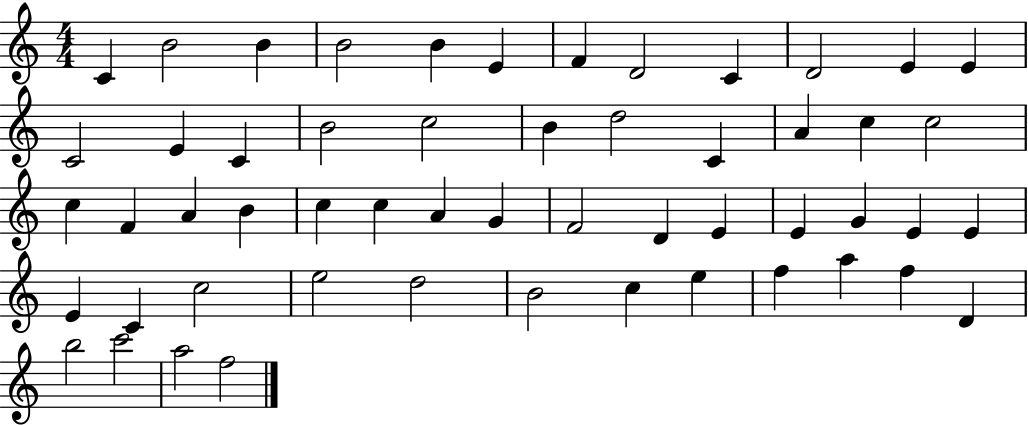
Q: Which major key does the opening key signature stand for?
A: C major